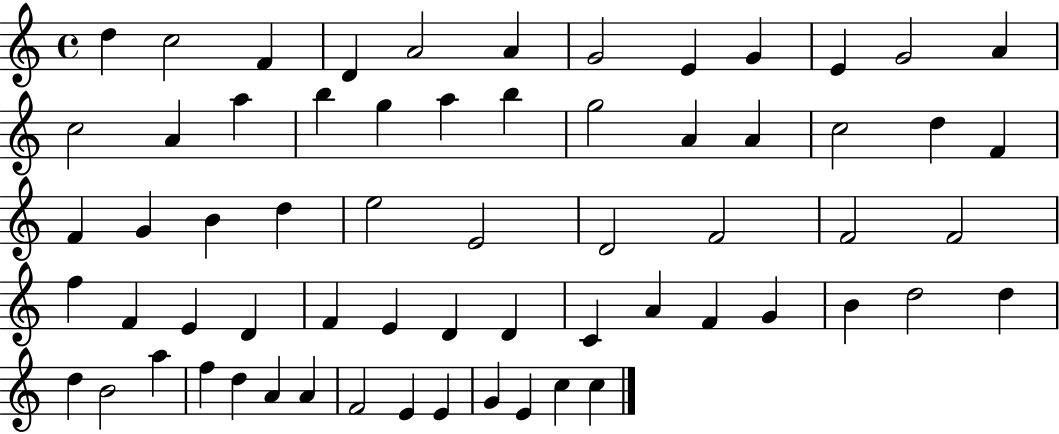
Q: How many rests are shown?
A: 0